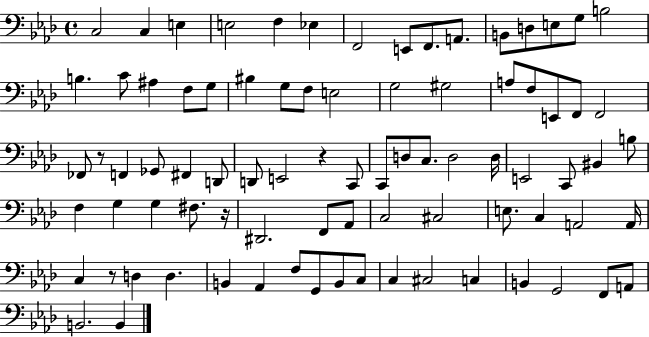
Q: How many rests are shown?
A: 4